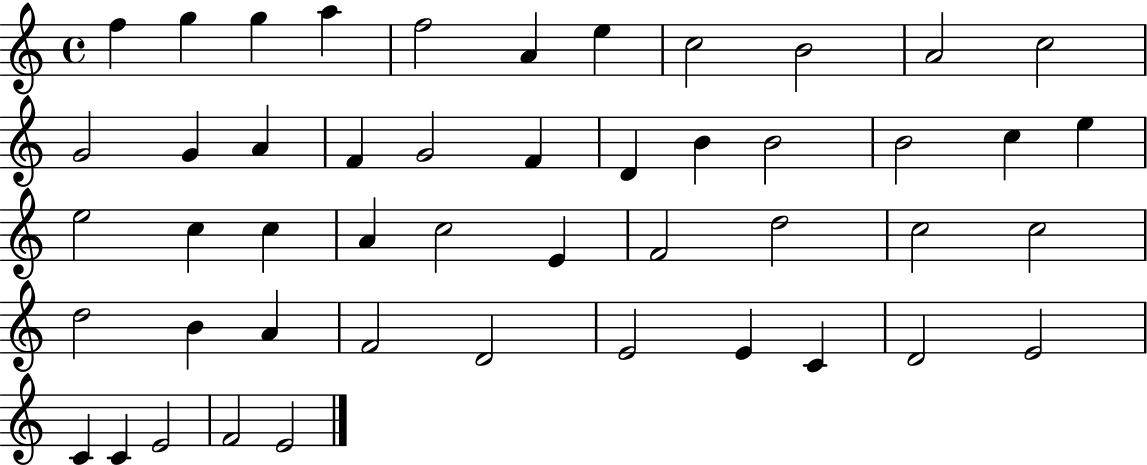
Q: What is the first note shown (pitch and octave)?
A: F5